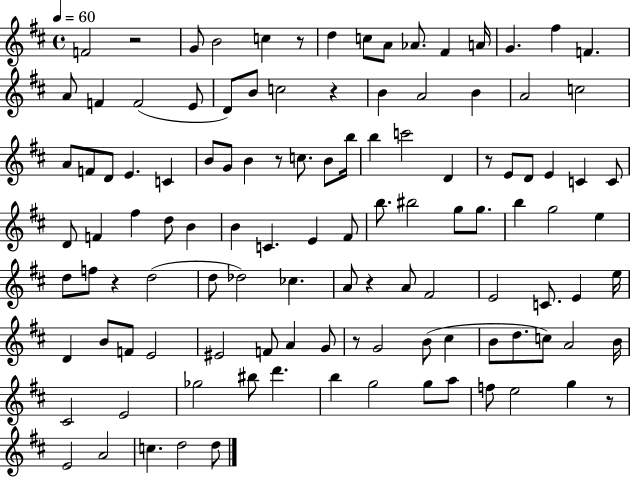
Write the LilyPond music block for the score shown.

{
  \clef treble
  \time 4/4
  \defaultTimeSignature
  \key d \major
  \tempo 4 = 60
  f'2 r2 | g'8 b'2 c''4 r8 | d''4 c''8 a'8 aes'8. fis'4 a'16 | g'4. fis''4 f'4. | \break a'8 f'4 f'2( e'8 | d'8) b'8 c''2 r4 | b'4 a'2 b'4 | a'2 c''2 | \break a'8 f'8 d'8 e'4. c'4 | b'8 g'8 b'4 r8 c''8. b'8 b''16 | b''4 c'''2 d'4 | r8 e'8 d'8 e'4 c'4 c'8 | \break d'8 f'4 fis''4 d''8 b'4 | b'4 c'4. e'4 fis'8 | b''8. bis''2 g''8 g''8. | b''4 g''2 e''4 | \break d''8 f''8 r4 d''2( | d''8 des''2) ces''4. | a'8 r4 a'8 fis'2 | e'2 c'8. e'4 e''16 | \break d'4 b'8 f'8 e'2 | eis'2 f'8 a'4 g'8 | r8 g'2 b'8( cis''4 | b'8 d''8. c''8) a'2 b'16 | \break cis'2 e'2 | ges''2 bis''8 d'''4. | b''4 g''2 g''8 a''8 | f''8 e''2 g''4 r8 | \break e'2 a'2 | c''4. d''2 d''8 | \bar "|."
}